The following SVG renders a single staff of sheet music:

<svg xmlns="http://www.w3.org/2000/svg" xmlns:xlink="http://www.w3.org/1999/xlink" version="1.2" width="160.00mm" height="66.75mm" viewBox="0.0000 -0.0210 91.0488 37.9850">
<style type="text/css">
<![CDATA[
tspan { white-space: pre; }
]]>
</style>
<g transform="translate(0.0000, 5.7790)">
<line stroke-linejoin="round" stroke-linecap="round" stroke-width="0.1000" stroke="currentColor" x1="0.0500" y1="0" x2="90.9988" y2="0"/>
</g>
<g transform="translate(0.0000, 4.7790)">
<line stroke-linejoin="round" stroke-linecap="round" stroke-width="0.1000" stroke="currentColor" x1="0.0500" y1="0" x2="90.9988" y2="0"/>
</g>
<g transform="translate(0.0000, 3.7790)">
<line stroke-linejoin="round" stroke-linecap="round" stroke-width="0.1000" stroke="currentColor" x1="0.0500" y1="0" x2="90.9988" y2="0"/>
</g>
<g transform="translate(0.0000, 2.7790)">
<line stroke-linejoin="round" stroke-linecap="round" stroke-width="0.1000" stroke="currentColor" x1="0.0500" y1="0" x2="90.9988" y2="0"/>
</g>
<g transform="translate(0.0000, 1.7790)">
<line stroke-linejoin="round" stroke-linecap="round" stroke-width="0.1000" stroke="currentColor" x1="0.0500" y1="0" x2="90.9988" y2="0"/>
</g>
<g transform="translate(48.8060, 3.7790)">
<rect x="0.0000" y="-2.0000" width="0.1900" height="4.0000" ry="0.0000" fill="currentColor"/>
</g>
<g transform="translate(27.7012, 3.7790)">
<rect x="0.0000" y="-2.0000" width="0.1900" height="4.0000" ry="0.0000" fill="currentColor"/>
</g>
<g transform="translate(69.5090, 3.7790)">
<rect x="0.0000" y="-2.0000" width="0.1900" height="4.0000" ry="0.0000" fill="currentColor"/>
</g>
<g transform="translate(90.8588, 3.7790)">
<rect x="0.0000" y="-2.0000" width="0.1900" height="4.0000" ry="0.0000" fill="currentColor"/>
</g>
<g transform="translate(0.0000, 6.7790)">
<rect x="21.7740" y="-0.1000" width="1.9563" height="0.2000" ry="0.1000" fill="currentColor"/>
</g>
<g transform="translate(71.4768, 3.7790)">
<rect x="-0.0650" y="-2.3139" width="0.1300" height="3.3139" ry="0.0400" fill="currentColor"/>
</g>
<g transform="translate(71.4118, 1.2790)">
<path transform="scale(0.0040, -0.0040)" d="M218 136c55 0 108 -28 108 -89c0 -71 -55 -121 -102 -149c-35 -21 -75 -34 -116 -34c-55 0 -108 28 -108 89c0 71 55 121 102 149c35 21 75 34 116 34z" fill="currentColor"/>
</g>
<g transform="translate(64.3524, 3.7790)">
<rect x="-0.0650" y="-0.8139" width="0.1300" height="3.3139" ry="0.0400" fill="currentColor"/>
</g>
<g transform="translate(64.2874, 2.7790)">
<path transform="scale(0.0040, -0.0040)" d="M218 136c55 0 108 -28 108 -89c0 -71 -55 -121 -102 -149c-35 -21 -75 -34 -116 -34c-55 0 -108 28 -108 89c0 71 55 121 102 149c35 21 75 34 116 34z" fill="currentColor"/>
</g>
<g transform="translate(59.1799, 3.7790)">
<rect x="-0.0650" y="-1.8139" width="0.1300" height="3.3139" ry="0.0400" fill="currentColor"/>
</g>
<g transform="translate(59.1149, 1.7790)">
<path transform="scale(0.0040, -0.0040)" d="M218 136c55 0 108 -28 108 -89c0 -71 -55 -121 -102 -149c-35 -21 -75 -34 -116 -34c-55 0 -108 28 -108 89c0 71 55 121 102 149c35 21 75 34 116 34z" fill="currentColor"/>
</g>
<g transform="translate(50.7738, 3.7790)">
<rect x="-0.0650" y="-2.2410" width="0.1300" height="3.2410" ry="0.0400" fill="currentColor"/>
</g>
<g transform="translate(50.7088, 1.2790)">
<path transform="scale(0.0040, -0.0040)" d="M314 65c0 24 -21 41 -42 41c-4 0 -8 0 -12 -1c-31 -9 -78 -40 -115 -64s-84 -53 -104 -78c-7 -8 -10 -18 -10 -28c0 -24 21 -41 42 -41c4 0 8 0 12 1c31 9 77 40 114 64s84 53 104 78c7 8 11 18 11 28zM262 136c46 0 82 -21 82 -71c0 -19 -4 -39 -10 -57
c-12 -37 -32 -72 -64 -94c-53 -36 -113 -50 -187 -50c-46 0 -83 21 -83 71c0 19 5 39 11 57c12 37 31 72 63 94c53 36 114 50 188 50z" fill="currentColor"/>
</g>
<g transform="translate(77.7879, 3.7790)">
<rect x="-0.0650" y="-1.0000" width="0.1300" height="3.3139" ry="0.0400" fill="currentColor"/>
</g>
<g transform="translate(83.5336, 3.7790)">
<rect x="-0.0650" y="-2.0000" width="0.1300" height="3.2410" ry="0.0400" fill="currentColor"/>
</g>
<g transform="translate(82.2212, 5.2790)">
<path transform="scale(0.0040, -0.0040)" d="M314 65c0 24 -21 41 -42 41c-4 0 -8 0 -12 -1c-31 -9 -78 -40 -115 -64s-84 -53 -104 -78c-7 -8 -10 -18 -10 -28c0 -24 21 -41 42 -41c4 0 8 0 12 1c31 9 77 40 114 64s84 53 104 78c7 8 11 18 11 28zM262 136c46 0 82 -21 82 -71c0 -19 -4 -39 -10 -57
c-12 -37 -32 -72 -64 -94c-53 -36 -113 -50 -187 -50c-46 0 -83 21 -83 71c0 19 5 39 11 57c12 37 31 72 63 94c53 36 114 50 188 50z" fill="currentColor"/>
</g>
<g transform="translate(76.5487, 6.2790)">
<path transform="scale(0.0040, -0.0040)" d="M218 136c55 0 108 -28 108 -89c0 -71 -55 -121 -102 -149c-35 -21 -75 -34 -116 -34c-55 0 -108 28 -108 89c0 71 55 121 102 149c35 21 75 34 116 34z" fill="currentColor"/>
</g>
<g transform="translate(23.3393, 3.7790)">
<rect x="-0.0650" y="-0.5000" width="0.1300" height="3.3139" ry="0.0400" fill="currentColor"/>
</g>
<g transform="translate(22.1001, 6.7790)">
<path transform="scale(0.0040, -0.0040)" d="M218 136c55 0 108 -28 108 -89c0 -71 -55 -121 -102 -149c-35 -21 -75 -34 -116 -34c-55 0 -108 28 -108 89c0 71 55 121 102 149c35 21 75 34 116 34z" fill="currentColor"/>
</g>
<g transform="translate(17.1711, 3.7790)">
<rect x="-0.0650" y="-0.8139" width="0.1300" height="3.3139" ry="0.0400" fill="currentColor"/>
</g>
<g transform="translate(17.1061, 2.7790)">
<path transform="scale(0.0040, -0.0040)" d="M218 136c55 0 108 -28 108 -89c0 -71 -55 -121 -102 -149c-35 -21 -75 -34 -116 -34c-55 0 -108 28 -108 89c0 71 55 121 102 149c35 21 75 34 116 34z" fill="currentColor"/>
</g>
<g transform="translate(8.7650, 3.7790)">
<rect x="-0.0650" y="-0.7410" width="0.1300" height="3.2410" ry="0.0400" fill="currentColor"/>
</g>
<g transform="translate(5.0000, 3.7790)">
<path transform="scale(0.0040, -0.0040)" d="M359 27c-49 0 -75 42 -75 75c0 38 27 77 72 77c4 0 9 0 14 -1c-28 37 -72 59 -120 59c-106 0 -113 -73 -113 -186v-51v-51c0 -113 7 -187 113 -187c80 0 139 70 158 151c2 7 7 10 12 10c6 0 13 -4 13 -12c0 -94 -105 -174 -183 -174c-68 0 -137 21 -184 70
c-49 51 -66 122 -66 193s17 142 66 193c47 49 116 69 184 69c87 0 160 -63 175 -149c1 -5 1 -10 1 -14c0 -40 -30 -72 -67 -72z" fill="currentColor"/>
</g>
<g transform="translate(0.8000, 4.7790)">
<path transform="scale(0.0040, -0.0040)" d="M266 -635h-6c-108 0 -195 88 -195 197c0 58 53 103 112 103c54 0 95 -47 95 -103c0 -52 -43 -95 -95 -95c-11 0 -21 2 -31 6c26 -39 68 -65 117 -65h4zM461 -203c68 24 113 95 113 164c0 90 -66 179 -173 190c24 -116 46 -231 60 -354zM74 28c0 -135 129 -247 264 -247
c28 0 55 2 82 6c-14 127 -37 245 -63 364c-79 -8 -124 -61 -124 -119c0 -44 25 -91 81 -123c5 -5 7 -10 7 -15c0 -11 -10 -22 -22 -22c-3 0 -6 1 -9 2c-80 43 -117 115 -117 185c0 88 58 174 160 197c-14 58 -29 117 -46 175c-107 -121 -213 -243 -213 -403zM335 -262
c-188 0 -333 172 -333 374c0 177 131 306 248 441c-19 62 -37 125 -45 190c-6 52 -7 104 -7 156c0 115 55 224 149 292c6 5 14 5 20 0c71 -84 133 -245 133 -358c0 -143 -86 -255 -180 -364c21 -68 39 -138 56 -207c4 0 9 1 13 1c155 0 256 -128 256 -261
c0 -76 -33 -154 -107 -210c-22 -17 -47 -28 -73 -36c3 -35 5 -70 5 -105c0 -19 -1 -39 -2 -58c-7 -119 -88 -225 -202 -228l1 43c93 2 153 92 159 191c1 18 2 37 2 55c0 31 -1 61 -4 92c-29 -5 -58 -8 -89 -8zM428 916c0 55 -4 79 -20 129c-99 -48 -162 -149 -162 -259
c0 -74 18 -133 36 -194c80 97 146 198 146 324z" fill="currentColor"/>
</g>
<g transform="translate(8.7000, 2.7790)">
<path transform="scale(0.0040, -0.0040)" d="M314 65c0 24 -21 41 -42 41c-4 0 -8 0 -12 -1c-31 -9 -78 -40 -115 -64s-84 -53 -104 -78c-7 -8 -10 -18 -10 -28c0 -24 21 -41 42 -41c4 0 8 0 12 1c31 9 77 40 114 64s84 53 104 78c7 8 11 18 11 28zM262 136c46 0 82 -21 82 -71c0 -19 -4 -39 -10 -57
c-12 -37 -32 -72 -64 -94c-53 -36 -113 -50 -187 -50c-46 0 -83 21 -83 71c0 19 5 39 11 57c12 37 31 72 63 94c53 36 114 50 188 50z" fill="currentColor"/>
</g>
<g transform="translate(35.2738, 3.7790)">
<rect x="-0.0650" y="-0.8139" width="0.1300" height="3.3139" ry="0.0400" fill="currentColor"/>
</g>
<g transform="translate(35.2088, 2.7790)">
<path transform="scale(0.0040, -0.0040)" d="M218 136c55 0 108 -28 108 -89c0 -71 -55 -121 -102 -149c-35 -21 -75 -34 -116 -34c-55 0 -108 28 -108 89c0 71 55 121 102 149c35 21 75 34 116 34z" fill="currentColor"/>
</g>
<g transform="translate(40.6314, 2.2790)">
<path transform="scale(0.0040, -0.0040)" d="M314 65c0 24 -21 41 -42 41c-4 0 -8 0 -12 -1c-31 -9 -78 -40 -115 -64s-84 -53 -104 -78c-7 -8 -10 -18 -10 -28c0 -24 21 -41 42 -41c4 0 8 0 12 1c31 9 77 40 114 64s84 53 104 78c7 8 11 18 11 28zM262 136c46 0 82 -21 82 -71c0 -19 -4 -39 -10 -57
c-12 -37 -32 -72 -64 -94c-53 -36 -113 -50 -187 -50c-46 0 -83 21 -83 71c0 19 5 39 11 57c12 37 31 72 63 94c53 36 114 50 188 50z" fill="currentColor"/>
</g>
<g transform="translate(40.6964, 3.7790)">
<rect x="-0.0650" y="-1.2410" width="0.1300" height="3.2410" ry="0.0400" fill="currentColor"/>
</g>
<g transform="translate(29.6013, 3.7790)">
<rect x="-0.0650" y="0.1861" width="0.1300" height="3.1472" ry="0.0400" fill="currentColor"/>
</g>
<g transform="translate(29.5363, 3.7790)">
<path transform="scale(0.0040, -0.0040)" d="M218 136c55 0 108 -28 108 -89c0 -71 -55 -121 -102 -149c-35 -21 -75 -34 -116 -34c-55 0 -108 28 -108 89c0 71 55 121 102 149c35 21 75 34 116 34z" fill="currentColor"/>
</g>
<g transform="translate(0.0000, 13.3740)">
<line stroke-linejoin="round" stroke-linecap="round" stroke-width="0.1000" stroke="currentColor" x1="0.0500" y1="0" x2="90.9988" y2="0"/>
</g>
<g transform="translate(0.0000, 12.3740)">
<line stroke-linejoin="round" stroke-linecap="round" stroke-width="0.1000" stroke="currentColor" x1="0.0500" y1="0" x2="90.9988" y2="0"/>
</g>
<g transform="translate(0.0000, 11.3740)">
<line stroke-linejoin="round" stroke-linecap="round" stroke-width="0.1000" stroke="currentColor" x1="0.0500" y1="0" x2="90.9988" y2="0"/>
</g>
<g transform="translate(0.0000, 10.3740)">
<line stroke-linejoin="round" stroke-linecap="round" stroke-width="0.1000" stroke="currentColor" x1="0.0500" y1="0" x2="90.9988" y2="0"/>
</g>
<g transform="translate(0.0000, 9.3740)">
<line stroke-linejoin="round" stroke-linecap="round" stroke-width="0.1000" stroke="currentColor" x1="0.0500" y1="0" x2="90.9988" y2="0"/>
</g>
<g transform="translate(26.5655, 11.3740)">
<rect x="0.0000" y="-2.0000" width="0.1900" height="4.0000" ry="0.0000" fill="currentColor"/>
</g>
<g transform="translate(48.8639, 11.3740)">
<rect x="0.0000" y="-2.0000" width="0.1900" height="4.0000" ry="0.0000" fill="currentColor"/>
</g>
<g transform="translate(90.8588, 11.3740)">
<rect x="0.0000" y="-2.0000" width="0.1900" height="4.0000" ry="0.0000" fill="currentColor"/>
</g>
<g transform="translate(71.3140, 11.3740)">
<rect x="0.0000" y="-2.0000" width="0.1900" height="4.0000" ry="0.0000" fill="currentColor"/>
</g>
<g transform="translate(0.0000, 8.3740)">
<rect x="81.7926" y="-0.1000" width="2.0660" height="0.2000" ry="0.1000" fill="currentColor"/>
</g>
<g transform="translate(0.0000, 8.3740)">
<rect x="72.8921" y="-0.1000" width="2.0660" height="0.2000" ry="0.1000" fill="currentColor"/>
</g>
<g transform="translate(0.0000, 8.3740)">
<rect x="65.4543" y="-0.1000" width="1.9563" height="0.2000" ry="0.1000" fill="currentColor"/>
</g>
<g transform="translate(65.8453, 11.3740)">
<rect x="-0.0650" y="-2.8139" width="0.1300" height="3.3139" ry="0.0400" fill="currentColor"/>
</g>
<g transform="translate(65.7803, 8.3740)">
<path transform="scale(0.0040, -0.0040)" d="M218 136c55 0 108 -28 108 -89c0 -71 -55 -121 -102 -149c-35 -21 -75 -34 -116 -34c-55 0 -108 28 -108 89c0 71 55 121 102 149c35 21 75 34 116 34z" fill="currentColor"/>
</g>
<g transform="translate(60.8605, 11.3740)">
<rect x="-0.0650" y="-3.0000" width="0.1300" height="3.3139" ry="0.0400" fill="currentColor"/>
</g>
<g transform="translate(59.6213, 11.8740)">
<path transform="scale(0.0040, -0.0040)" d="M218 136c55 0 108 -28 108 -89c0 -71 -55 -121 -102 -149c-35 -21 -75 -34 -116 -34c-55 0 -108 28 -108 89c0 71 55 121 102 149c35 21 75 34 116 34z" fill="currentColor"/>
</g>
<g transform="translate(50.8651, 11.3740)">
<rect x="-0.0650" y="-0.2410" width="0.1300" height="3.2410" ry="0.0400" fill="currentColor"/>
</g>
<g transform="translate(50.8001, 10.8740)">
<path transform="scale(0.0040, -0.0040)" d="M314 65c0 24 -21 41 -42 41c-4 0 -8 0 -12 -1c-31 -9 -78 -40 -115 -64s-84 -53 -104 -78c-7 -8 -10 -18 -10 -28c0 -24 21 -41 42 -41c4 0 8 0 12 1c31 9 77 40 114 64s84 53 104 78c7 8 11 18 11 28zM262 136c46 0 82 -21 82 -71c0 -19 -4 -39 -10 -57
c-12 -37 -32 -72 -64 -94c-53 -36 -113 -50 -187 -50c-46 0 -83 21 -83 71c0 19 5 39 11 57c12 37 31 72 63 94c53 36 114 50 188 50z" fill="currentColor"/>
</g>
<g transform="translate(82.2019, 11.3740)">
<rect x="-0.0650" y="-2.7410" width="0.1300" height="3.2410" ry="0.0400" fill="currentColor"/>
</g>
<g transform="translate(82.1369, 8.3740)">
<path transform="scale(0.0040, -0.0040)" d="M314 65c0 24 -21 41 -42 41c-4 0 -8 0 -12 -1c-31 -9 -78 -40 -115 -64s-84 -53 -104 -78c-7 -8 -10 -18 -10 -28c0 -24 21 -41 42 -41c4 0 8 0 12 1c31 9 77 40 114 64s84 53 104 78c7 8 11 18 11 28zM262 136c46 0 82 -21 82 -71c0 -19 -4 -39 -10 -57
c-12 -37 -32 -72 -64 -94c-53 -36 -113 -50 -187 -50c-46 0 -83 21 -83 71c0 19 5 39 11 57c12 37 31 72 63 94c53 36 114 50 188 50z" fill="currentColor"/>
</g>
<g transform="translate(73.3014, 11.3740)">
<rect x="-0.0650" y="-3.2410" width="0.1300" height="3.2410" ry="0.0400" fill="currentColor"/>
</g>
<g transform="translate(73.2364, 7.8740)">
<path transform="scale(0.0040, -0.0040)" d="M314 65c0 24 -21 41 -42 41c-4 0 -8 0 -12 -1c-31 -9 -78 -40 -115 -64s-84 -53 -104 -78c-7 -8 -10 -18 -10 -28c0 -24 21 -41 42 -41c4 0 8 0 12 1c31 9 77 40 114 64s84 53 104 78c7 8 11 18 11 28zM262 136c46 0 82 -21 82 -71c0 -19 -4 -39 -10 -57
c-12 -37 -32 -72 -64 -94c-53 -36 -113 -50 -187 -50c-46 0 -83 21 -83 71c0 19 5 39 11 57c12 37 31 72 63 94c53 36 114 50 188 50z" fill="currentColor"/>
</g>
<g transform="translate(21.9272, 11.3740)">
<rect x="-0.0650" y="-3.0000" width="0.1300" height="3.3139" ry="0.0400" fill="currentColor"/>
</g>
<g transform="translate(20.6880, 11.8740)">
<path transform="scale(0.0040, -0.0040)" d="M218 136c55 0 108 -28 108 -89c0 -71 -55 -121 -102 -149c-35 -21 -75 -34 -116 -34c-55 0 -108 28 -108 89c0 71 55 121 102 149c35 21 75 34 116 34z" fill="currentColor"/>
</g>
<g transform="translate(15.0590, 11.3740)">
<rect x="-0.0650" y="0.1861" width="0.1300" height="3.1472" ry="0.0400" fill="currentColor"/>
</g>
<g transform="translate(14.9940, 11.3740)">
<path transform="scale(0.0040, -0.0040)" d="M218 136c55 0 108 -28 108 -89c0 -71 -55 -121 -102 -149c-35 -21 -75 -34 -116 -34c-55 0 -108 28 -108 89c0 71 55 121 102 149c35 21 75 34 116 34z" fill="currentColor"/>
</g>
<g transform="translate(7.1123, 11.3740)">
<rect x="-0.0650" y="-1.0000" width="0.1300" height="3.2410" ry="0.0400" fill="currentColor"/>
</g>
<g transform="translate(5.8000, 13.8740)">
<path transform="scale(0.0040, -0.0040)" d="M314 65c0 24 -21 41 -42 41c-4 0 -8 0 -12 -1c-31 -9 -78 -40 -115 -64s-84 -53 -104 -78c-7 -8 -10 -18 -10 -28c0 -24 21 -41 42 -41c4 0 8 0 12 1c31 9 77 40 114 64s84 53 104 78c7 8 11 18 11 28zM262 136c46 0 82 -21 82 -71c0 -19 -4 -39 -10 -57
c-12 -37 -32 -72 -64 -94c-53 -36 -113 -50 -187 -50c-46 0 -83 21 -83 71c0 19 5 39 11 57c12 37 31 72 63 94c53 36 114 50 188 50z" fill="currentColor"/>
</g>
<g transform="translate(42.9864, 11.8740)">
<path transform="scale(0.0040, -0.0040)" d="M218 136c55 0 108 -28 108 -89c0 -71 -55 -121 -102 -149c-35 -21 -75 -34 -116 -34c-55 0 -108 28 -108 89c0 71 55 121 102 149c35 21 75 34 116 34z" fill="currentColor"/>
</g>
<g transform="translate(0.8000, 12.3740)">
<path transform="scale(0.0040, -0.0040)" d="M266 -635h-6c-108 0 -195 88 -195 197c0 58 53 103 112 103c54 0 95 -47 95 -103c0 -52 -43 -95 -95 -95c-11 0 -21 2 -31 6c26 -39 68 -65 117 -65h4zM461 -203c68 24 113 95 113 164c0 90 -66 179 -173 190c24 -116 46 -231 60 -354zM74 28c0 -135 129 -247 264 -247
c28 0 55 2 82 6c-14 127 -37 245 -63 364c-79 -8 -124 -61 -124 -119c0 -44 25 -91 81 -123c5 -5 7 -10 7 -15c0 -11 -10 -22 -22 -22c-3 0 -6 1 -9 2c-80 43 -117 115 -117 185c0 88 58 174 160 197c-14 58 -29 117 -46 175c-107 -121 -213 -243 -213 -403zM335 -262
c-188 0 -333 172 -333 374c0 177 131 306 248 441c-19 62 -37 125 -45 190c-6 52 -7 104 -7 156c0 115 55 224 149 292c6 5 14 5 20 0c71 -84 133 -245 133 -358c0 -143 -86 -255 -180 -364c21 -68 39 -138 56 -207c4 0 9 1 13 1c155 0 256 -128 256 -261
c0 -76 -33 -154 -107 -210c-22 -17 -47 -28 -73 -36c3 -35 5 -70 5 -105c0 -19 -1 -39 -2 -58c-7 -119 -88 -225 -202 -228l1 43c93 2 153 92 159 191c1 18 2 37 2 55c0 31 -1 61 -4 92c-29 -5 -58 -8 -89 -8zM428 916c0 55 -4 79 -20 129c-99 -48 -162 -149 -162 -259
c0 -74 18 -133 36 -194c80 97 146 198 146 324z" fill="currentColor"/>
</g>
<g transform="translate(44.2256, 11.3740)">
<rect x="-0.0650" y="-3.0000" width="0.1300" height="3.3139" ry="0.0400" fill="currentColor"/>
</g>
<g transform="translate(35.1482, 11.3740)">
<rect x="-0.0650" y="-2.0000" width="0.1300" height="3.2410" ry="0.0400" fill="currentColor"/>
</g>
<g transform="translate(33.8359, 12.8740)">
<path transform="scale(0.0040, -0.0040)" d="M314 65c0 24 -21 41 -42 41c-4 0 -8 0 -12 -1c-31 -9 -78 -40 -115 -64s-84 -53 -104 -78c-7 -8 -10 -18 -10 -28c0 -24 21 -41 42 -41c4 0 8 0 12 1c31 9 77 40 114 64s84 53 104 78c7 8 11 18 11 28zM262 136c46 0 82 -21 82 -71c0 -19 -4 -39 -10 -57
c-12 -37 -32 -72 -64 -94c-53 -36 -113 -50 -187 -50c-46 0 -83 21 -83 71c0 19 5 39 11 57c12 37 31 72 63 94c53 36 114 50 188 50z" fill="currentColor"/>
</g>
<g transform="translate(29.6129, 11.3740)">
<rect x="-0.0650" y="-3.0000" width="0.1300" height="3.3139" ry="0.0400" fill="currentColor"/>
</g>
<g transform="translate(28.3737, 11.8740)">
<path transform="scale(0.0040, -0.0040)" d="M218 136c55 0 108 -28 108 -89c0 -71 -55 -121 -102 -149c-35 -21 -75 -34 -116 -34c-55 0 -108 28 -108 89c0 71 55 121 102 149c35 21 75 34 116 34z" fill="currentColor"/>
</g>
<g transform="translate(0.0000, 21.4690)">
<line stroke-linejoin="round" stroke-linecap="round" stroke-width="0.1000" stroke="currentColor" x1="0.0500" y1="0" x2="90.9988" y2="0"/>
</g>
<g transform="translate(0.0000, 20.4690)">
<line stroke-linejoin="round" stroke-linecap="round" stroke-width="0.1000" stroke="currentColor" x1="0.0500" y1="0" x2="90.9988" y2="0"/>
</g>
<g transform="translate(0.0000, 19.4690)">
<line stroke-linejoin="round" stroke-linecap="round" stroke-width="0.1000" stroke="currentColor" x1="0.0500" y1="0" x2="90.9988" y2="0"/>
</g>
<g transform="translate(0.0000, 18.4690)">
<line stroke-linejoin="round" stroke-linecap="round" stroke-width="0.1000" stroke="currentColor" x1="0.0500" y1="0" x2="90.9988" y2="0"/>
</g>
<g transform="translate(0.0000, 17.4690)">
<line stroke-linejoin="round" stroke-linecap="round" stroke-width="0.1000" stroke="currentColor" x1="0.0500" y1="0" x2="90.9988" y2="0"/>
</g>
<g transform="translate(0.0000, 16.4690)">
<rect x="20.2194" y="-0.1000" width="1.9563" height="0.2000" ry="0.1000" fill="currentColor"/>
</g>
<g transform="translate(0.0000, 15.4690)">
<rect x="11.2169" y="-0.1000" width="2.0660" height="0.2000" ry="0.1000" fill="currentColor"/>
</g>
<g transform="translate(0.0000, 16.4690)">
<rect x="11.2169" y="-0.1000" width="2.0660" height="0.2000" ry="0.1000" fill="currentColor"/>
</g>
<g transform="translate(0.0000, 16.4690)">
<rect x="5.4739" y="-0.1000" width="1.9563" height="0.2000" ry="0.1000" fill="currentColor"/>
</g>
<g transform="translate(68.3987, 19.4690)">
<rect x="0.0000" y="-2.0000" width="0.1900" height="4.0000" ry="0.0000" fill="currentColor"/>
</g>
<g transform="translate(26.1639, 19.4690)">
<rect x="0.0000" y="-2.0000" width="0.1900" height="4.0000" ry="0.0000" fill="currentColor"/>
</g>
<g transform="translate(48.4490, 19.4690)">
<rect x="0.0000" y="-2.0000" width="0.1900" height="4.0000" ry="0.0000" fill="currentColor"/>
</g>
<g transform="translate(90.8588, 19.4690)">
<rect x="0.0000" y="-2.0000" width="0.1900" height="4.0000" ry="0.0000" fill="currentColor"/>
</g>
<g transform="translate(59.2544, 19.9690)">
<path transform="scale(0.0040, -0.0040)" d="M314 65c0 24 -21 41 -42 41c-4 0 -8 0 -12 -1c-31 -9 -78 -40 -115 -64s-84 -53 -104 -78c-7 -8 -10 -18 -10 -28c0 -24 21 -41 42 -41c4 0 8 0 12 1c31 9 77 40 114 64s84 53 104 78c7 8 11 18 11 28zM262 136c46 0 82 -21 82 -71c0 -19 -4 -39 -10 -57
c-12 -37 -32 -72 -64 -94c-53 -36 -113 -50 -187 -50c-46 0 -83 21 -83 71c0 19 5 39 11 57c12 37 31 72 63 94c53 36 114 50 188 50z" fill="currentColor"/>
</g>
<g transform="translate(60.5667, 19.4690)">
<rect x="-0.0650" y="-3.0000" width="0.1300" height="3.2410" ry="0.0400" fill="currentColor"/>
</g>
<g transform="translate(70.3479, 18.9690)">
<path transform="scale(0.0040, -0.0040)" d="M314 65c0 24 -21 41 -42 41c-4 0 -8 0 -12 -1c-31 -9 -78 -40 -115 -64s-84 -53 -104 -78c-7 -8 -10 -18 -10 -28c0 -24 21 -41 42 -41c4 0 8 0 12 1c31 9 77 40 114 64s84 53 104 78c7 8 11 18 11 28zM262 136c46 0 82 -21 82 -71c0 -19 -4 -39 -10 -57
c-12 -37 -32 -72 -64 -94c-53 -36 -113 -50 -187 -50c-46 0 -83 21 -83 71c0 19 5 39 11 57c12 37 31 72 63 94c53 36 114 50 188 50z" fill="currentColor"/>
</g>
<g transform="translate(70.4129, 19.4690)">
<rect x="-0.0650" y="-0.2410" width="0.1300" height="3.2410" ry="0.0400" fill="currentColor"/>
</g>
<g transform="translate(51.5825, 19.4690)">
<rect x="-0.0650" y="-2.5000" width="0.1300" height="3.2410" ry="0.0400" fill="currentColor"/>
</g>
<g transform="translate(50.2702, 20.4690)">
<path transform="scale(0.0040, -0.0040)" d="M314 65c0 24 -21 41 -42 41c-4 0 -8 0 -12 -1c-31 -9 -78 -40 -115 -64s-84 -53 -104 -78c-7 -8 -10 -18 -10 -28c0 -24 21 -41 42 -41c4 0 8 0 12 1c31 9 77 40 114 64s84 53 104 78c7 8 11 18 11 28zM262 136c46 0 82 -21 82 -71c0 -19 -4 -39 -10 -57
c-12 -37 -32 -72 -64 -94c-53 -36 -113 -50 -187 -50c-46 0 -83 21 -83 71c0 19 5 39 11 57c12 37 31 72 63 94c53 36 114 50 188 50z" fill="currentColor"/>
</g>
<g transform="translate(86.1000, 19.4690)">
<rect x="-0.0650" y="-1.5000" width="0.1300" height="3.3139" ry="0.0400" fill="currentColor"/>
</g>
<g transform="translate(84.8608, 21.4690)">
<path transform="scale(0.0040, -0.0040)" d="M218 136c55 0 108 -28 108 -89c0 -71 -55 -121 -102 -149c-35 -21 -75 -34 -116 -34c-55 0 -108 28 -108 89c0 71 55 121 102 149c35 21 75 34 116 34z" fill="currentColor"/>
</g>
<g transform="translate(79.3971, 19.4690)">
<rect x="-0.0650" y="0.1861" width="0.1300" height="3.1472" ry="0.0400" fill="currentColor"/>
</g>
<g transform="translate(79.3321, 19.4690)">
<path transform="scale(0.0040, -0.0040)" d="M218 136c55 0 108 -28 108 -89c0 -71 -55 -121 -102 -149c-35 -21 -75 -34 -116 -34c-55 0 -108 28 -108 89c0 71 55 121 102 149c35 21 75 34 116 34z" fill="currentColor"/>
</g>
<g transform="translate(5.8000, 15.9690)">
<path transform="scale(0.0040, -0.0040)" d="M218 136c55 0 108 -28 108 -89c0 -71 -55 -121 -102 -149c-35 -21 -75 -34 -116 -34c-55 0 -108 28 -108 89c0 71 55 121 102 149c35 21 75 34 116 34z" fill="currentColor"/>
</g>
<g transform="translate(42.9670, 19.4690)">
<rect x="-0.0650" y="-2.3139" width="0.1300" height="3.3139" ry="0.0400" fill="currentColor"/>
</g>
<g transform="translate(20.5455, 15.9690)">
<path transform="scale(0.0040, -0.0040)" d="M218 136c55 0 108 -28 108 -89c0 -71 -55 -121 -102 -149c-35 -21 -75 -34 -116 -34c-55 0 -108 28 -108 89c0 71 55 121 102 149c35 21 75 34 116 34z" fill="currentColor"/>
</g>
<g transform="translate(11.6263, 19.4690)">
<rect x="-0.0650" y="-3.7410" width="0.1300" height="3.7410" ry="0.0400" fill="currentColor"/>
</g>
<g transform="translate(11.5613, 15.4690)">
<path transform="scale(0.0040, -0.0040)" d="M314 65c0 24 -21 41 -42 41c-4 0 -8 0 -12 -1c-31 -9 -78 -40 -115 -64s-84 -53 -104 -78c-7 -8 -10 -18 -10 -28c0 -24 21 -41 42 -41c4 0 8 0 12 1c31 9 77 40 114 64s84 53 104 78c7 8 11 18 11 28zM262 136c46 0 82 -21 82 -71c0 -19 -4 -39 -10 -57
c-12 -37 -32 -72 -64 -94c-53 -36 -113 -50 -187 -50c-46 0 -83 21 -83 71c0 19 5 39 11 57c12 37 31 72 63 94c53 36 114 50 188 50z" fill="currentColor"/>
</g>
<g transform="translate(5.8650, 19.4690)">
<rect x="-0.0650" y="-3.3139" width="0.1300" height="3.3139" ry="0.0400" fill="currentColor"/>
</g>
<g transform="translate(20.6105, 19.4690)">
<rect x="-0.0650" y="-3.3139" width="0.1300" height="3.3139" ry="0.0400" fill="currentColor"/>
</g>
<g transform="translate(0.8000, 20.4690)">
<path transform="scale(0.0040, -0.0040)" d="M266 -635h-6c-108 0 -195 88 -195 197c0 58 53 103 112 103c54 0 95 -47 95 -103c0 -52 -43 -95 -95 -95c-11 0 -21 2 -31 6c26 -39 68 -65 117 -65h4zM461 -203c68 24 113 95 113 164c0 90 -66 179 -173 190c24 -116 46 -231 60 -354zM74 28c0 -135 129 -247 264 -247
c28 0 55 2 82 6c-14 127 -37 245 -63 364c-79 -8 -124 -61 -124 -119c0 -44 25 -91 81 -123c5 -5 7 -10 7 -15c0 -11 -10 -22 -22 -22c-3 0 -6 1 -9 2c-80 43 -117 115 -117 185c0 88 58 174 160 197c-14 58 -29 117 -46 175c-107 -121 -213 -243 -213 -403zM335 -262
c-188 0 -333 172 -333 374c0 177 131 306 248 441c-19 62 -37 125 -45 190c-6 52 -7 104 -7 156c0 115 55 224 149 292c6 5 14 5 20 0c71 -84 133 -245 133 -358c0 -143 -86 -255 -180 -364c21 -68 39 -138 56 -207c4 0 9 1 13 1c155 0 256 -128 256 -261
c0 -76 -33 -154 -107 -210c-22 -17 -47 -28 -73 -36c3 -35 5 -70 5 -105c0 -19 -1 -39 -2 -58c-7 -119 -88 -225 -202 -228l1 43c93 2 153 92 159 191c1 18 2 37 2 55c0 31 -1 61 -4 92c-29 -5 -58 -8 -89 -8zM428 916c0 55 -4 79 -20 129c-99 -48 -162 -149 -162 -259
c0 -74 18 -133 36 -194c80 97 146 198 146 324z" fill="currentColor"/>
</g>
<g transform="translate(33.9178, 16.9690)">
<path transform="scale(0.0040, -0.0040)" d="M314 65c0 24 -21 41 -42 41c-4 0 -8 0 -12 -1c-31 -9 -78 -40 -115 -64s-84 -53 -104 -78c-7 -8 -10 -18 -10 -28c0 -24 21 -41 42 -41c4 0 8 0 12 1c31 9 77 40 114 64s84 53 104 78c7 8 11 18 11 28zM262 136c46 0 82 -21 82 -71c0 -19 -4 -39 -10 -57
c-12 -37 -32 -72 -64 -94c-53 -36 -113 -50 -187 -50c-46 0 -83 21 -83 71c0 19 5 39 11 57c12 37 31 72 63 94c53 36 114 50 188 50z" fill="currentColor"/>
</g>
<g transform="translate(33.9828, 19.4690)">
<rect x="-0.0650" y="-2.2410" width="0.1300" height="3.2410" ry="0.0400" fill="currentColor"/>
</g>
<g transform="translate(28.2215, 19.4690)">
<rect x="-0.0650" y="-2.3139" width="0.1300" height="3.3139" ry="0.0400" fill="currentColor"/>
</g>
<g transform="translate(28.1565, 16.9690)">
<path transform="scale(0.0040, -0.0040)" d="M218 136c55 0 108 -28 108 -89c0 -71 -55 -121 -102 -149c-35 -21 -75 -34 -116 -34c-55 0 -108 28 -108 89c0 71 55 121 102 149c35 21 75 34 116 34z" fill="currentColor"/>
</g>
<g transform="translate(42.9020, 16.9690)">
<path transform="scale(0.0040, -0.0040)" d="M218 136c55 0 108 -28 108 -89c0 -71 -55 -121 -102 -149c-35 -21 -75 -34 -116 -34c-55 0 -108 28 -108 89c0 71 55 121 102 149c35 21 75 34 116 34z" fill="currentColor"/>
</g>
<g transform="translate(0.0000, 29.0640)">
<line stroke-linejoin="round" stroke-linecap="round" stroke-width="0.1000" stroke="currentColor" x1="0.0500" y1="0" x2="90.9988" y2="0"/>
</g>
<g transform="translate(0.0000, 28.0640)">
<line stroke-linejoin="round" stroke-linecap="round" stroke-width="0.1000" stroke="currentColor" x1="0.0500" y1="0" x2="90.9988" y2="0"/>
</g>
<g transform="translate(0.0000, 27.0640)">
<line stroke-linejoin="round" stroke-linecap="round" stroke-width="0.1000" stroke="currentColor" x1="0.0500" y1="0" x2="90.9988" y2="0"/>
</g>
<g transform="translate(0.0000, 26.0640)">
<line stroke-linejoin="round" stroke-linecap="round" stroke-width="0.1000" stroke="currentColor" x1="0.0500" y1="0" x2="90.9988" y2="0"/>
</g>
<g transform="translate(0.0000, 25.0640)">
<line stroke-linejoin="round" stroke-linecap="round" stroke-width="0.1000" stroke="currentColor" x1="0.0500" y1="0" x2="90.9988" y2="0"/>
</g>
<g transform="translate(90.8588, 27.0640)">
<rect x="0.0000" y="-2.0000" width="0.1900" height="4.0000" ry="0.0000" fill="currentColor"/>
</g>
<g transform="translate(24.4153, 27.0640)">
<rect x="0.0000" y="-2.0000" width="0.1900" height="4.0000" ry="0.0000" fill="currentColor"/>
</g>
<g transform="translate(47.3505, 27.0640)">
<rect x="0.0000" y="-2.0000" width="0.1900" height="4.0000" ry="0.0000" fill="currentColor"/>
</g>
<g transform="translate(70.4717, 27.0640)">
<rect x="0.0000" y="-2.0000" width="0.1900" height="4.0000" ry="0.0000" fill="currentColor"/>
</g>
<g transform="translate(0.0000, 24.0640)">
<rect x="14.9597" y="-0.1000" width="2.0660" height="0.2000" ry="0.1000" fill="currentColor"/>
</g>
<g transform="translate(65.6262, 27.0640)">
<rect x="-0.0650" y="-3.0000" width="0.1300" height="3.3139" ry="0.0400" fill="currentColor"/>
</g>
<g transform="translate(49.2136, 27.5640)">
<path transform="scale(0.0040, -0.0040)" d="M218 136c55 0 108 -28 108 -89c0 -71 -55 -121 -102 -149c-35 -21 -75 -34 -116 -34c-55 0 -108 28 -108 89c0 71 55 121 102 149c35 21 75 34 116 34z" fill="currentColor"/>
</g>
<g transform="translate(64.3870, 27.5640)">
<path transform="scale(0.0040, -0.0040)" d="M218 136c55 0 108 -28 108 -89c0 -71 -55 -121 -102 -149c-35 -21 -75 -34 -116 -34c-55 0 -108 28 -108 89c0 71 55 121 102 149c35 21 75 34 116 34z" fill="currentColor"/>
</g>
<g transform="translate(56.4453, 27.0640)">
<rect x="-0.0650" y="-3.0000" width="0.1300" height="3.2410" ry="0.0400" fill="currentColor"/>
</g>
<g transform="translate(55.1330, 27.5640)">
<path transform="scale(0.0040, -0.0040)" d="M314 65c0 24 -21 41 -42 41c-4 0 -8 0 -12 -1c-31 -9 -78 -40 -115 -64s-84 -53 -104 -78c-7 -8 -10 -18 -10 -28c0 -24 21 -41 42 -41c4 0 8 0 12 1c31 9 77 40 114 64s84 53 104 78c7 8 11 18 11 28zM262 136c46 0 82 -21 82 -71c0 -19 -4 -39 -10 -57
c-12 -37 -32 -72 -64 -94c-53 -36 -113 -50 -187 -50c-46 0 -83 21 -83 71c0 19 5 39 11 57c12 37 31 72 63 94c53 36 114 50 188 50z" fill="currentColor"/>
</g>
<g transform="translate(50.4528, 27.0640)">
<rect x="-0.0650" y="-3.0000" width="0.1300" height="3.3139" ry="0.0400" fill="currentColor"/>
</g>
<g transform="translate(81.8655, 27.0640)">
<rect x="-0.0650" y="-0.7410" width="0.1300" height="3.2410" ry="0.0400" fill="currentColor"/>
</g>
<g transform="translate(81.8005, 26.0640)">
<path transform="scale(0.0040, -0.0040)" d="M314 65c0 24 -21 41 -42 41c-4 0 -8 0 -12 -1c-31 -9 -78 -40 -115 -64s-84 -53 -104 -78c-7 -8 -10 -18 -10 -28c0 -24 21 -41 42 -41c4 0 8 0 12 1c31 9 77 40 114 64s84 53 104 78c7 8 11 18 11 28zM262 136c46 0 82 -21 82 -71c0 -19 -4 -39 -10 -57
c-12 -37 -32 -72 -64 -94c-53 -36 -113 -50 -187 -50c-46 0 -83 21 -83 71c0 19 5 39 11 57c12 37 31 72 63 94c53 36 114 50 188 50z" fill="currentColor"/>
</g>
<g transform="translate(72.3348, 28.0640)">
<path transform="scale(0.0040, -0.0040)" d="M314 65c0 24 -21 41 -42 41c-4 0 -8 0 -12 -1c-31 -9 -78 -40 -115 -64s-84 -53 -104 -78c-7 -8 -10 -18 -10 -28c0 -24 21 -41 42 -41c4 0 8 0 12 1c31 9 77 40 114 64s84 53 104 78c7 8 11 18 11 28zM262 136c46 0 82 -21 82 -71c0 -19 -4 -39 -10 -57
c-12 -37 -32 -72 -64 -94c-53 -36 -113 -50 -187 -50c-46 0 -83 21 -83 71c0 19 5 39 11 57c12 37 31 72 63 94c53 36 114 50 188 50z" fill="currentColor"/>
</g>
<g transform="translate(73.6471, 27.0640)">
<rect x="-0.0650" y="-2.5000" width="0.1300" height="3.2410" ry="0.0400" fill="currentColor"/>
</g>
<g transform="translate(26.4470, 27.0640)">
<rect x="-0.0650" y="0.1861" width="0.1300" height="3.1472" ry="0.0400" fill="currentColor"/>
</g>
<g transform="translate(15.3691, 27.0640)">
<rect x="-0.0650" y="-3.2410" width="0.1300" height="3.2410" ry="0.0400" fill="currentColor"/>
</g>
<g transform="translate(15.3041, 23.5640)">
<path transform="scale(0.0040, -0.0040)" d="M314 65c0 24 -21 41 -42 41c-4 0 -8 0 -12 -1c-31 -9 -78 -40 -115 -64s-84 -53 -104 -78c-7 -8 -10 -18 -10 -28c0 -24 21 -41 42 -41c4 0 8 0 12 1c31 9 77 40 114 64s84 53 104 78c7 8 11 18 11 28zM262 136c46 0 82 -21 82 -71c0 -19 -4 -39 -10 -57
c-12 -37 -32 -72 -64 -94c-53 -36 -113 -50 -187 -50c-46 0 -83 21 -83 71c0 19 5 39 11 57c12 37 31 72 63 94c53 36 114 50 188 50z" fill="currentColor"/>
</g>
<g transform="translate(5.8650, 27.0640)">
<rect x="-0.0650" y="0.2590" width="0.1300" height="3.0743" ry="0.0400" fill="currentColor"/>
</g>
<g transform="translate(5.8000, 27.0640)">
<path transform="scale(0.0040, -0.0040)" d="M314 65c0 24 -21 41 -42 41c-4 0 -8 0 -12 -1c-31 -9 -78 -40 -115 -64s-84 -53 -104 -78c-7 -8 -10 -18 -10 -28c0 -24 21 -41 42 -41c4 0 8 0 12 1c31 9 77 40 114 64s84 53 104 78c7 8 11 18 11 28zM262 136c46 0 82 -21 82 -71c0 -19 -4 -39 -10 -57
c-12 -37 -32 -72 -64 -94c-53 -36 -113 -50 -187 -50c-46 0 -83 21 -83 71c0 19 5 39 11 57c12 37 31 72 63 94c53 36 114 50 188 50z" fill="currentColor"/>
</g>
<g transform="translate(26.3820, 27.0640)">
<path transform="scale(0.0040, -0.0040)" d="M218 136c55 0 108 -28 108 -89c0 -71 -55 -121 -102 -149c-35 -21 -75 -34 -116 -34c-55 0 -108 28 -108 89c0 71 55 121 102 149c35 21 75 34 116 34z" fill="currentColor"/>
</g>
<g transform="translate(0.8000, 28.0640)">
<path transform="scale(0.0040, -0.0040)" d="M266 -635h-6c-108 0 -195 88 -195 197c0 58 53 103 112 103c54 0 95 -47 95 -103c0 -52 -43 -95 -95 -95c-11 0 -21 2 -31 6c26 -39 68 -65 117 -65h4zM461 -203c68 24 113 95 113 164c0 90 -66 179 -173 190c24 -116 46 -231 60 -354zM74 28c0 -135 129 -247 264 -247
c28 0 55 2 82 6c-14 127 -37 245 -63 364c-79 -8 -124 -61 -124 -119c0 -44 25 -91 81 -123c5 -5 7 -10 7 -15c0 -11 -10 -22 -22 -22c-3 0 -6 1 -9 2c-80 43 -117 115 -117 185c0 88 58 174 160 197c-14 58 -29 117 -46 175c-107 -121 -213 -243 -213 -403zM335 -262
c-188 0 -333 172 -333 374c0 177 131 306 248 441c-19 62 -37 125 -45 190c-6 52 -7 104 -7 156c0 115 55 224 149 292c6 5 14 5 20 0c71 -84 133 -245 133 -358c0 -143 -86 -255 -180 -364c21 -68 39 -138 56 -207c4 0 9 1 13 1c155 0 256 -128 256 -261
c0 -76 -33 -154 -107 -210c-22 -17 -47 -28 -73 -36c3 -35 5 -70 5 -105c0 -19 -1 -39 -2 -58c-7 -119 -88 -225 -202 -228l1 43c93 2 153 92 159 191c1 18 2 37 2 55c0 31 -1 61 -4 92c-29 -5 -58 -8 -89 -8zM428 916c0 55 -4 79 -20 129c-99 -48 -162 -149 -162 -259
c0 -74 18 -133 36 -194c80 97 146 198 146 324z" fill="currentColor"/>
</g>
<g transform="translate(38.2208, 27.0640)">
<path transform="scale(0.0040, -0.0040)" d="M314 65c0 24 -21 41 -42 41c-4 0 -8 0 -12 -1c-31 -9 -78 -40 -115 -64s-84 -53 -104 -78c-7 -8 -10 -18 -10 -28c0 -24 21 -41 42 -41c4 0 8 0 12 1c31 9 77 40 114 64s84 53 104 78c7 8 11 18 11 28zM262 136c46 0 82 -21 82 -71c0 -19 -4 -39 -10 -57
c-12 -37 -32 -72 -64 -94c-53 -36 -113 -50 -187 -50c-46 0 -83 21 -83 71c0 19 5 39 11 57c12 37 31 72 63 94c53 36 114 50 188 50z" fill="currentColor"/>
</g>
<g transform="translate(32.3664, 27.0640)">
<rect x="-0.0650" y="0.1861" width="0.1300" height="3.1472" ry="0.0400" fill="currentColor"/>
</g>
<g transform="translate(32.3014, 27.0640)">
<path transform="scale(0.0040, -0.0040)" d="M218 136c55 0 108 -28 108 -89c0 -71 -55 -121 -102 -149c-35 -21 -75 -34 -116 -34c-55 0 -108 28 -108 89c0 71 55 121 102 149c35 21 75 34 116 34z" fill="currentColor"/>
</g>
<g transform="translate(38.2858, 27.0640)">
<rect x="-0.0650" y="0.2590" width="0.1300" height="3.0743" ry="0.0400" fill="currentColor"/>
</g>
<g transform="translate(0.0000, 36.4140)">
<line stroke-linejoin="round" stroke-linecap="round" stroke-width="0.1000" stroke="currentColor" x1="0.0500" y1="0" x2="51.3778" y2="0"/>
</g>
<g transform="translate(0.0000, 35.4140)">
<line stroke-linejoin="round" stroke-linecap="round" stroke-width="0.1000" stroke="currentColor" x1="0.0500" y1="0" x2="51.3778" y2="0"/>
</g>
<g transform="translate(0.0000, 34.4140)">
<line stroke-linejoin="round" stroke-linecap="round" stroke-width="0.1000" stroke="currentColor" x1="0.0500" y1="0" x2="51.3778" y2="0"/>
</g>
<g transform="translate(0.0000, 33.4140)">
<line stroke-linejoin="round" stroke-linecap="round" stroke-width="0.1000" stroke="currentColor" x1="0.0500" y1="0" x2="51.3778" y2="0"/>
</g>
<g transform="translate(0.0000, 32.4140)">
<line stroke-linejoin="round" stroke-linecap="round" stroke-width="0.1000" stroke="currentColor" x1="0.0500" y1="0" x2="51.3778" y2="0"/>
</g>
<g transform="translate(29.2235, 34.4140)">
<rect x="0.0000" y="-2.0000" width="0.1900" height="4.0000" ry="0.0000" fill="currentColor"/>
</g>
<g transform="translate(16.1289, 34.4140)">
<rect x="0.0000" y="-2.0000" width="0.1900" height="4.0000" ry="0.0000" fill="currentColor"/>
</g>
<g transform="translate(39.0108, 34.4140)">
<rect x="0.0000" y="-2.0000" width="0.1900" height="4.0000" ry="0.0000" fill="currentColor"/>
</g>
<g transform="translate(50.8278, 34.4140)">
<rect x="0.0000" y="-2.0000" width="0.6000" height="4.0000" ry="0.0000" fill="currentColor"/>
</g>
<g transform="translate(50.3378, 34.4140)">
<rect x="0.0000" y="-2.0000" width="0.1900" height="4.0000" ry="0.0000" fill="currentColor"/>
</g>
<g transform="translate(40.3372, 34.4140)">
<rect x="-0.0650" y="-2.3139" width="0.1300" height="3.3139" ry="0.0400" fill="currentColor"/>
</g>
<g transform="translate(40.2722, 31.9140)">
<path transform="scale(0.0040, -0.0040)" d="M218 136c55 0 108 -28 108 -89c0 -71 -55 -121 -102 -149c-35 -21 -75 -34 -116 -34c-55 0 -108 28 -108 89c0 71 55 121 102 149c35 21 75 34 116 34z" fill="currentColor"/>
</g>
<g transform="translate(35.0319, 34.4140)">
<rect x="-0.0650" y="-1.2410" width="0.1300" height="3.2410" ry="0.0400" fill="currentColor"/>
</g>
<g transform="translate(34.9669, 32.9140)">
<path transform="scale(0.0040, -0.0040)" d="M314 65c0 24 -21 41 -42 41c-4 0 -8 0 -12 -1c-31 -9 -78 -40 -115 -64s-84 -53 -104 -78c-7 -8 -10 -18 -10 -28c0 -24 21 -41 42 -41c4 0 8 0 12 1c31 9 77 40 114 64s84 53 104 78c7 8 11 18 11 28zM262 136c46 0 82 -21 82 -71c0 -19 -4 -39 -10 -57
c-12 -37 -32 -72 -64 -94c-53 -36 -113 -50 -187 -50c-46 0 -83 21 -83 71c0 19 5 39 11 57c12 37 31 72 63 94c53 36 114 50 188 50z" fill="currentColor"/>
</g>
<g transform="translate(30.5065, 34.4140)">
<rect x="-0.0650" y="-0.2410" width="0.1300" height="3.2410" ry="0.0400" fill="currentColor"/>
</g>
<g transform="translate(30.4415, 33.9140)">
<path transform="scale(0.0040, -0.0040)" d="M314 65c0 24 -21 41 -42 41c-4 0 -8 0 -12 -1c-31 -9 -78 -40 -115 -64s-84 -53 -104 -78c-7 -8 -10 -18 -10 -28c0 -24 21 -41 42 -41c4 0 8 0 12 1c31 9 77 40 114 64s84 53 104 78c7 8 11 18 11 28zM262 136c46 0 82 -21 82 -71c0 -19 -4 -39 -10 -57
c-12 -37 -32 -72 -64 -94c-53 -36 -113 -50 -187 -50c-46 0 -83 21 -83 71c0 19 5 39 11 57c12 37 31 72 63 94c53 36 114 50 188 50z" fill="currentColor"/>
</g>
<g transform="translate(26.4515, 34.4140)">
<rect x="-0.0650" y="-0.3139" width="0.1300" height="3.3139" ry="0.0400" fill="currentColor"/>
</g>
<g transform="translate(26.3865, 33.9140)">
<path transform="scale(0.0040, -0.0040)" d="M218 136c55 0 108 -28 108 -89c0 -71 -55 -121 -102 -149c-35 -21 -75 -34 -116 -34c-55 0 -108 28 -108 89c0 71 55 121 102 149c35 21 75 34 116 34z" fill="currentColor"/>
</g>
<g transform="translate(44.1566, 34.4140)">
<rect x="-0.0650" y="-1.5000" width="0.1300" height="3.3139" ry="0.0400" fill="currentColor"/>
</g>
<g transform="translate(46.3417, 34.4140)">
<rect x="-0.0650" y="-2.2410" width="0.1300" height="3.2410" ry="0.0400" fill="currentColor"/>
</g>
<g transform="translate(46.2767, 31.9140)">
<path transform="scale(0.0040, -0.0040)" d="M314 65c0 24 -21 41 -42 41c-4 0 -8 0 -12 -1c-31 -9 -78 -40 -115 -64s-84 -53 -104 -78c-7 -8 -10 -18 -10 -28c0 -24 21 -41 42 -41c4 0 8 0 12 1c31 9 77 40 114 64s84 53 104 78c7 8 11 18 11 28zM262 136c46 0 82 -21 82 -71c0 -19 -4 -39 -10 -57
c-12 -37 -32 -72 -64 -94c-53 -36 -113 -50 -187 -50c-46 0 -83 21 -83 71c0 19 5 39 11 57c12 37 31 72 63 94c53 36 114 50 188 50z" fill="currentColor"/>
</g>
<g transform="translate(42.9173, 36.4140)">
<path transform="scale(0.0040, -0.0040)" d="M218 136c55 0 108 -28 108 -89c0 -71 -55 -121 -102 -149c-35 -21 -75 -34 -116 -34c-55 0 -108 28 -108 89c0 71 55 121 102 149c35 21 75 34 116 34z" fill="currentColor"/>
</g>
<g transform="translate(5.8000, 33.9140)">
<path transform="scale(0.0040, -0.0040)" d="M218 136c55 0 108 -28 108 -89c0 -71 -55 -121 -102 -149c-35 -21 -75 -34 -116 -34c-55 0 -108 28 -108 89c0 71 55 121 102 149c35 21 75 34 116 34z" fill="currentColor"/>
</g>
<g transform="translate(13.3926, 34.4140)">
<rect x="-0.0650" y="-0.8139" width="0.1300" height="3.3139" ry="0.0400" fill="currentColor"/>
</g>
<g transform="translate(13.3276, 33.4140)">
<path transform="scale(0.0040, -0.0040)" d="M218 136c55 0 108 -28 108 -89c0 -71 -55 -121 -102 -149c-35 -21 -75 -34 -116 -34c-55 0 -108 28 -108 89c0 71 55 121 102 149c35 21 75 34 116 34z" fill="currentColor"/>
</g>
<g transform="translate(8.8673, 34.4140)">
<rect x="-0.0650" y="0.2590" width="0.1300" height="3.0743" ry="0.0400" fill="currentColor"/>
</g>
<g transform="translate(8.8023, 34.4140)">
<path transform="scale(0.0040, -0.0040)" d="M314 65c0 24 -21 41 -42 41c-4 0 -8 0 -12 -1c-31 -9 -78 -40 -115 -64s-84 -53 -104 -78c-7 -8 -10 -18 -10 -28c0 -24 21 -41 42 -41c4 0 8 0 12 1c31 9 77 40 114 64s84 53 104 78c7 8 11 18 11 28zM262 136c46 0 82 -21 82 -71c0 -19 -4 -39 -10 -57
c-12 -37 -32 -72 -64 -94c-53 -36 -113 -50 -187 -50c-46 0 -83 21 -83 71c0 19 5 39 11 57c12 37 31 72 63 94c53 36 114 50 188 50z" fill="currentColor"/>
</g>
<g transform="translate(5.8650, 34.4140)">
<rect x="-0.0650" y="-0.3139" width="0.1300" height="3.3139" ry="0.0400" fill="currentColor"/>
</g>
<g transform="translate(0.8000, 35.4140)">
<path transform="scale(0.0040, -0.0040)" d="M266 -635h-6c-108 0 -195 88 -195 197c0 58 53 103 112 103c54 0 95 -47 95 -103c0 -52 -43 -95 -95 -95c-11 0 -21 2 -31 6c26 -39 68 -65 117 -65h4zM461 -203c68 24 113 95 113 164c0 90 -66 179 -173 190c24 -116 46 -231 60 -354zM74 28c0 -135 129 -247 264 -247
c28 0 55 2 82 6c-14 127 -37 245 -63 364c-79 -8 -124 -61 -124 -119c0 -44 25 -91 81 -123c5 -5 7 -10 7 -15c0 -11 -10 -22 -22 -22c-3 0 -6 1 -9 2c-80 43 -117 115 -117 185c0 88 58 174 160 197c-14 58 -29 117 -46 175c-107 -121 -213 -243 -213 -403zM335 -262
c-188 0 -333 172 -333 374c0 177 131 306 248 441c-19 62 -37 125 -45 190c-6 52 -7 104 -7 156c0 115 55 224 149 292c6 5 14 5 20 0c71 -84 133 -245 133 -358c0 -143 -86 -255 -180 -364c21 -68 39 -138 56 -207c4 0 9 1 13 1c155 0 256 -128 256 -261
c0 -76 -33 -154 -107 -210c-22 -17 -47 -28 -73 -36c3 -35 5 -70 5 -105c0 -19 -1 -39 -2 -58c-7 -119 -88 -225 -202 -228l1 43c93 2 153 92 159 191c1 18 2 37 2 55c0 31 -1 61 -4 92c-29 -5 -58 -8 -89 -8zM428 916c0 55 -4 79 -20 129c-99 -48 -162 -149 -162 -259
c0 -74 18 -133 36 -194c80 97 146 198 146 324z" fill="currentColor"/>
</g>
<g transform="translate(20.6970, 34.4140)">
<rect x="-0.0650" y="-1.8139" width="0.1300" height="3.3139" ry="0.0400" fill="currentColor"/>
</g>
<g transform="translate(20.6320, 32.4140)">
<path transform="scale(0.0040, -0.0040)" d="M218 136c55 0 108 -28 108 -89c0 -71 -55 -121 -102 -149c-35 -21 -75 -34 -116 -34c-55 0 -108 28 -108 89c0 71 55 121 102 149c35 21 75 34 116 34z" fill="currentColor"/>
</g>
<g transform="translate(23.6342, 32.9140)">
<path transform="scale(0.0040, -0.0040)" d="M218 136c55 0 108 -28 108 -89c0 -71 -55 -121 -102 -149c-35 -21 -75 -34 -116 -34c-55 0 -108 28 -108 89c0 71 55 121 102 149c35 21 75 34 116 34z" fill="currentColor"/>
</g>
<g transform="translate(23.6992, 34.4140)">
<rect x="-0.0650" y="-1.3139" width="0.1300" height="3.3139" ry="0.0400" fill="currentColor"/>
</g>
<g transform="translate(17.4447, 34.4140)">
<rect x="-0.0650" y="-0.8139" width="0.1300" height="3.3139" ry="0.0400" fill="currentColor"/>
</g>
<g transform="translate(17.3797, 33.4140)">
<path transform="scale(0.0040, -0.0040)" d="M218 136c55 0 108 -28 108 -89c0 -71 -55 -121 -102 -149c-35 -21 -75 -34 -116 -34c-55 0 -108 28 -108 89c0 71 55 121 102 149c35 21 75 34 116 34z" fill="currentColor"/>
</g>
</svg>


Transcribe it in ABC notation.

X:1
T:
M:C
L:1/8
K:C
d4 d2 C2 | B2 d2 e4 | g4 f2 d2 | g2 D2 F4 |
D4 B2 A2 | A2 F4 A2 | c4 A2 a2 | b4 a4 |
b2 c'4 b2 | g2 g4 g2 | G4 A4 | c4 B2 E2 |
B4 b4 | B2 B2 B4 | A2 A4 A2 | G4 d4 |
c2 B4 d2 | d2 f2 e2 c2 | c4 e4 | g2 E2 g4 |]